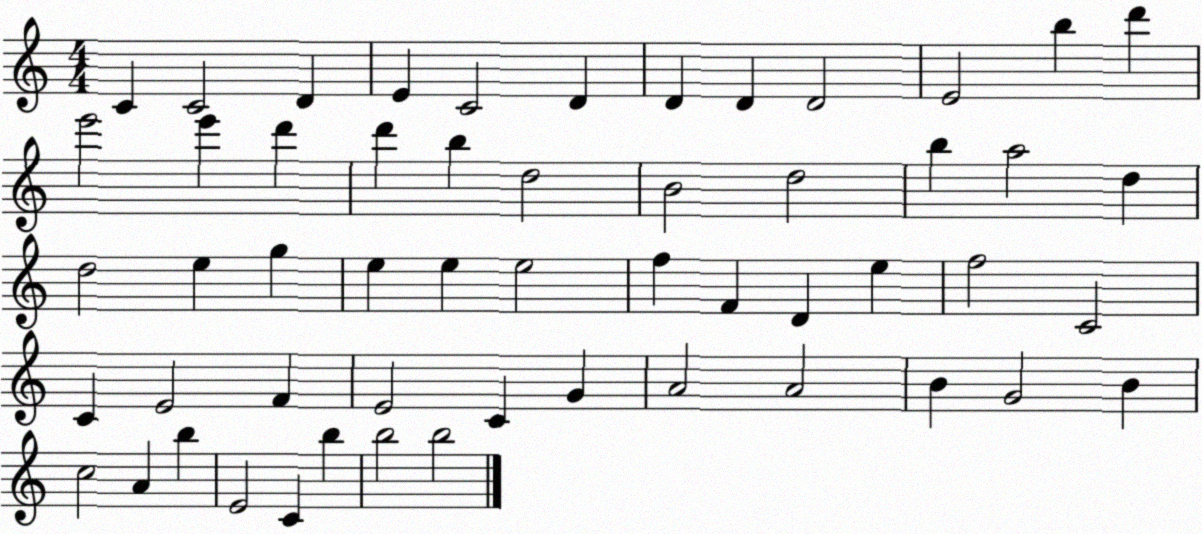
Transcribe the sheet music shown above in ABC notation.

X:1
T:
M:4/4
L:1/8
K:C
C2 C4 D2 | E2 C4 D2 | D2 D2 D4 | E4 b2 d'2 |
e'4 e'2 d'2 | d'2 b2 d4 | B4 d4 | b2 a4 d2 |
d4 e2 g2 | e2 e2 e4 | f2 F2 D2 e2 | f4 C4 |
C2 E4 F2 | E4 C2 G2 | A4 A4 | B2 G4 B2 |
c4 A2 b2 | E4 C2 b2 | b4 b4 |]